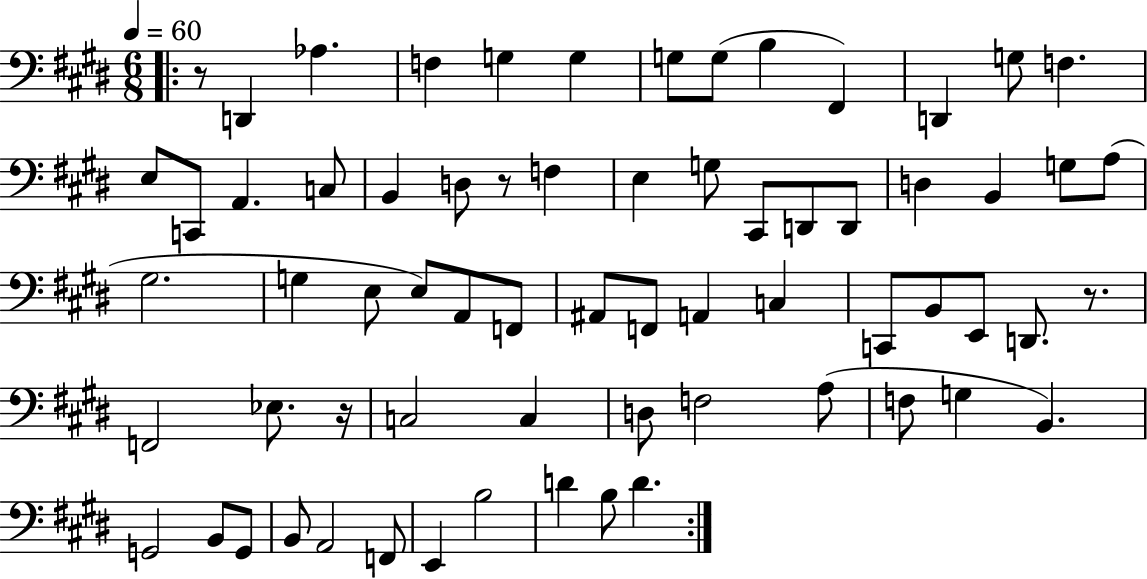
X:1
T:
M:6/8
L:1/8
Q:1/4=60
K:E clef=bass
|: z =D,,2 _A,3 | =F,2 =G,2 =G,2 | =G, (=G, B,2 F,,2) | =D,,2 =G, =F,3 |
E, =C,, A,,3 =C, | B,,2 =D, z =F,2 | E,2 =G, C,, =D,, =D,, | =D,2 B,,2 =G, (A, |
G,6 | =G,2 E, E,) A,, =F,, | ^A,, =F,, =A,,2 =C,2 | =C,, B,, E,, =D,,3/2 z3/2 |
=F,,4 _E,3/2 z/2 | =C,4 =C,2 | =D, =F,4 (A, | =F, =G,2 B,,3) |
=G,,4 B,, =G,, | B,, A,,4 =F,, | E,,2 B,4 | =D2 B, =D3 :|